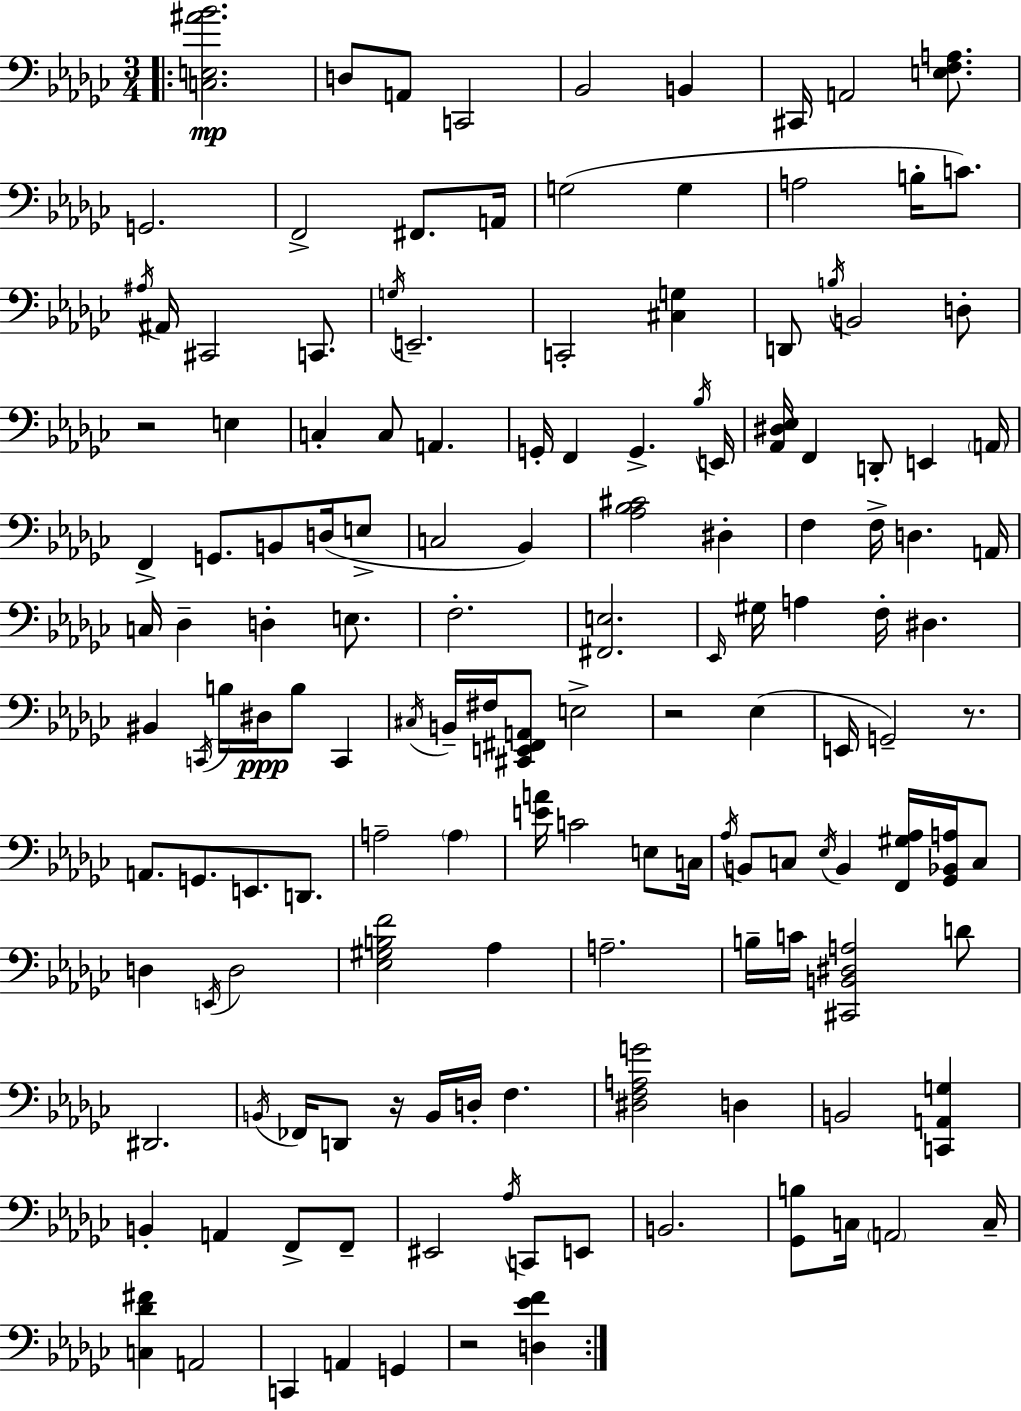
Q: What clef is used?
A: bass